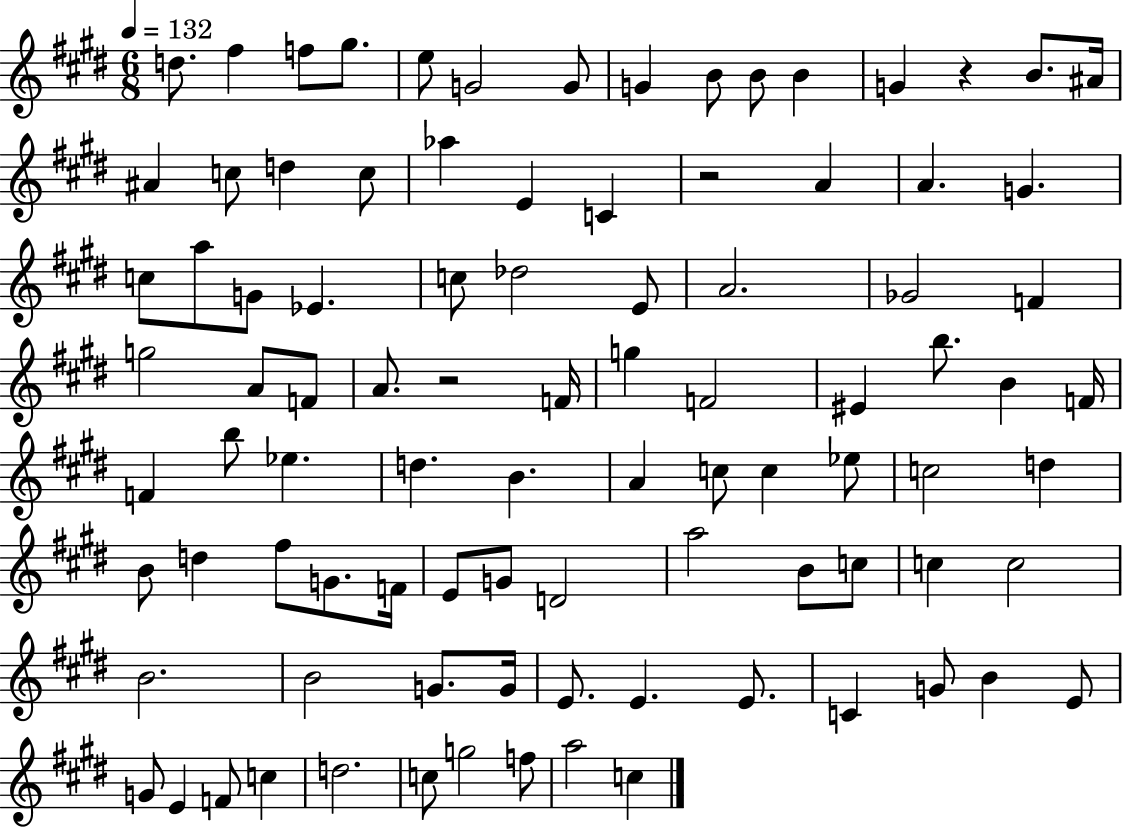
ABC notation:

X:1
T:
M:6/8
L:1/8
Q:1/4=132
K:E
=d3/2 f2 =f g3/2 | e =G4 =G | =G2 B B B2 | =G2 z2 B3/2 ^A/2 |
^A2 =c =d2 =c | _a2 E2 =C2 | z4 A2 | A3 =G3 |
=c a =G _E3 | =c _d4 E | A6 | _G4 =F2 |
=g4 A =F | A3/2 z4 =F/2 | =g2 =F4 | ^E2 b3/2 B2 =F/2 |
=F2 b _e3 | =d3 B3 | A2 =c =c2 _e | =c4 =d2 |
B =d2 f =G3/2 =F/2 | E =G =D4 | a4 B =c | =c2 =c4 |
B6 | B4 =G3/2 =G/2 | E3/2 E3 E3/2 | =C2 =G B2 E |
=G E2 =F =c2 | =d6 | =c =g4 =f | a4 =c2 |]